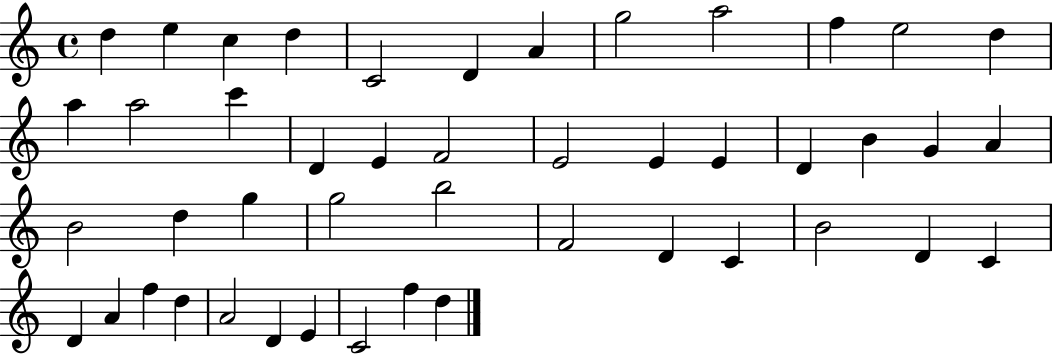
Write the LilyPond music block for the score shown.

{
  \clef treble
  \time 4/4
  \defaultTimeSignature
  \key c \major
  d''4 e''4 c''4 d''4 | c'2 d'4 a'4 | g''2 a''2 | f''4 e''2 d''4 | \break a''4 a''2 c'''4 | d'4 e'4 f'2 | e'2 e'4 e'4 | d'4 b'4 g'4 a'4 | \break b'2 d''4 g''4 | g''2 b''2 | f'2 d'4 c'4 | b'2 d'4 c'4 | \break d'4 a'4 f''4 d''4 | a'2 d'4 e'4 | c'2 f''4 d''4 | \bar "|."
}